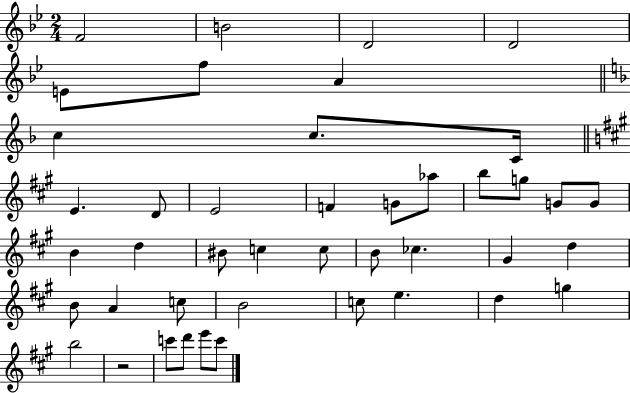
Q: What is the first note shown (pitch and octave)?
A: F4